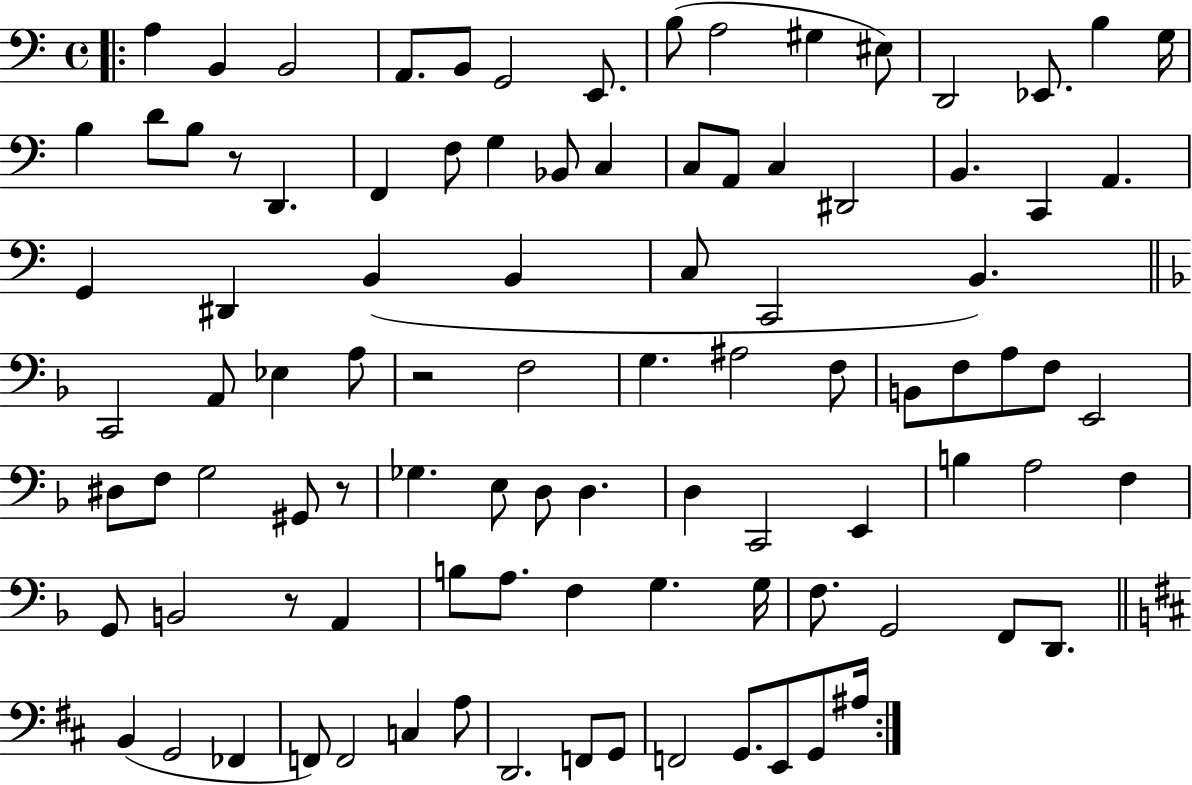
{
  \clef bass
  \time 4/4
  \defaultTimeSignature
  \key c \major
  \repeat volta 2 { \bar ".|:" a4 b,4 b,2 | a,8. b,8 g,2 e,8. | b8( a2 gis4 eis8) | d,2 ees,8. b4 g16 | \break b4 d'8 b8 r8 d,4. | f,4 f8 g4 bes,8 c4 | c8 a,8 c4 dis,2 | b,4. c,4 a,4. | \break g,4 dis,4 b,4( b,4 | c8 c,2 b,4.) | \bar "||" \break \key d \minor c,2 a,8 ees4 a8 | r2 f2 | g4. ais2 f8 | b,8 f8 a8 f8 e,2 | \break dis8 f8 g2 gis,8 r8 | ges4. e8 d8 d4. | d4 c,2 e,4 | b4 a2 f4 | \break g,8 b,2 r8 a,4 | b8 a8. f4 g4. g16 | f8. g,2 f,8 d,8. | \bar "||" \break \key d \major b,4( g,2 fes,4 | f,8) f,2 c4 a8 | d,2. f,8 g,8 | f,2 g,8. e,8 g,8 ais16 | \break }
}